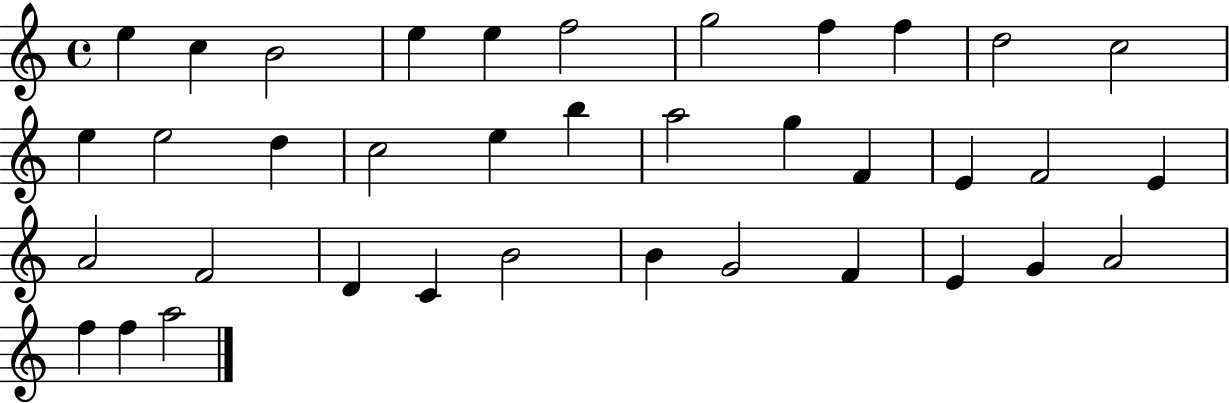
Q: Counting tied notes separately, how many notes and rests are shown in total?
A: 37